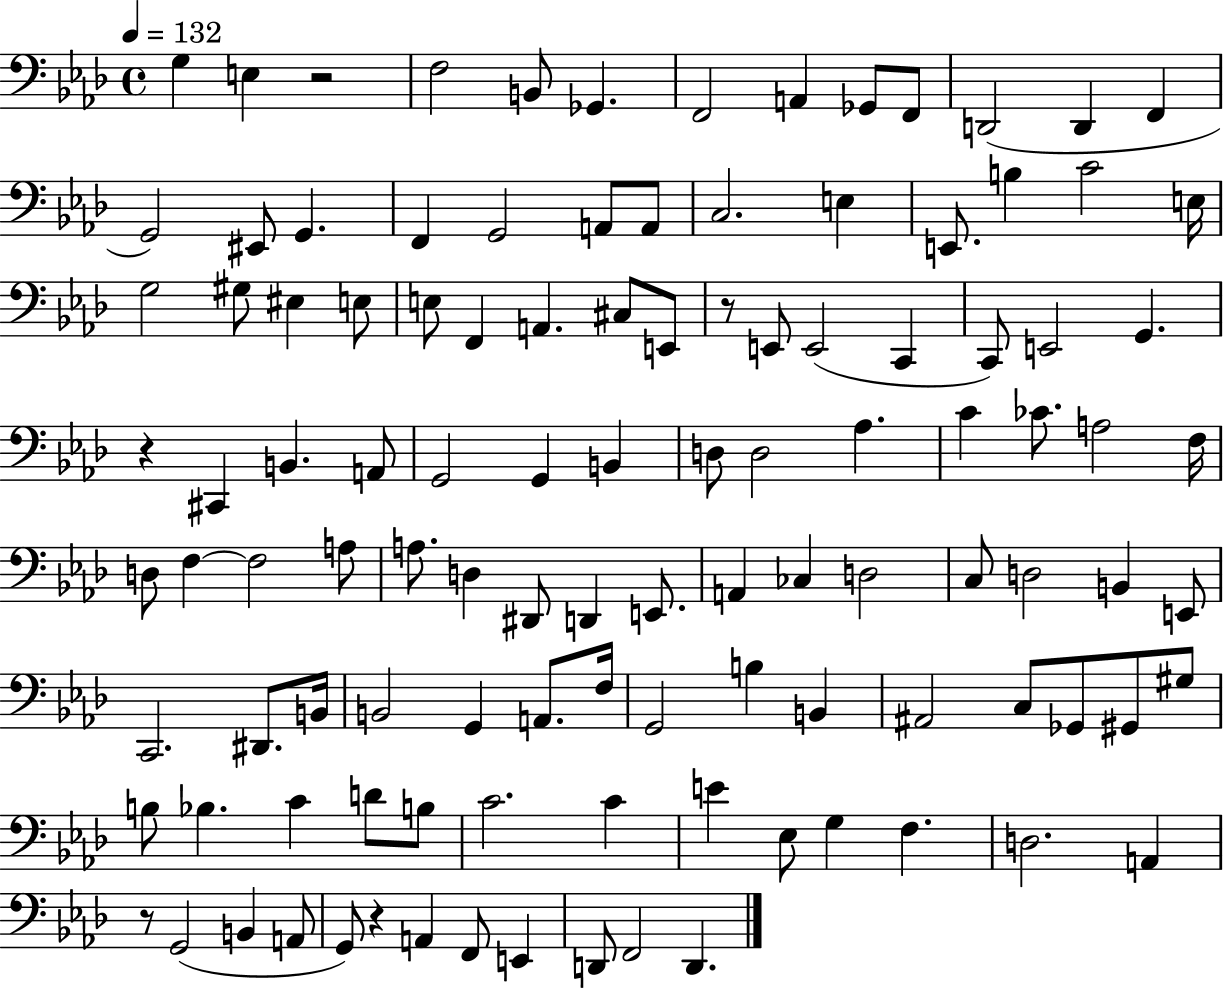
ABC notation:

X:1
T:
M:C
L:1/8
Q:1/4=132
K:Ab clef=bass
G,2 =E,2 z4 | F,4 =B,, _G,,3 | F,,4 =A,,2 _G,, F,, | (=D,,4 =D,,2 F,,2 |
G,,4) ^E,, G,,3 | F,,2 G,,4 =A,, =A,, | C,6 =E,2 | =E,,3/2 =B,2 C4 =E,/2 |
G,4 ^G, ^E,2 =E, | =E, F,,2 =A,,3 ^C, =E,, | z =E,, (=E,,4 C,,2 | C,,) =E,,4 G,,3 |
z2 ^C,,2 =B,,3 =A,, | G,,4 G,,2 =B,,2 | =D, =D,4 A,3 | C2 _C3/2 =A,4 F,/2 |
=D, F,2- F,4 =A, | =A,3/2 =D,2 ^D,, =D,,2 =E,,3/2 | =A,,2 _C,2 =D,4 | C, =D,4 =B,,2 =E,, |
C,,6 ^D,,3/2 =B,,/2 | =B,,4 G,,2 =A,,3/2 F,/2 | G,,4 =B,2 =B,,2 | ^A,,4 C, _G,, ^G,, ^G, |
=B, _B,3 C2 =D =B, | C6 C2 | =E2 _E, G,2 F,3 | =D,6 =A,,2 |
z (G,,4 =B,,2 =A,, | G,,) z2 =A,,2 F,, =E,,2 | =D,, F,,4 =D,,3 |]